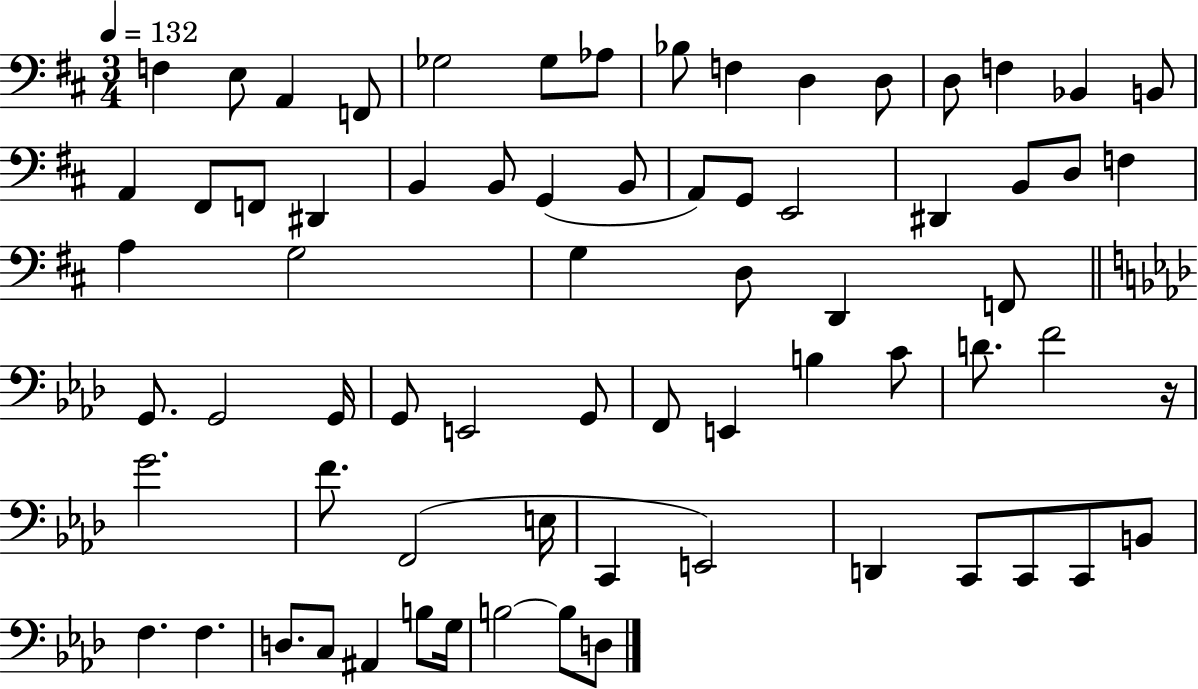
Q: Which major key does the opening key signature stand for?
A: D major